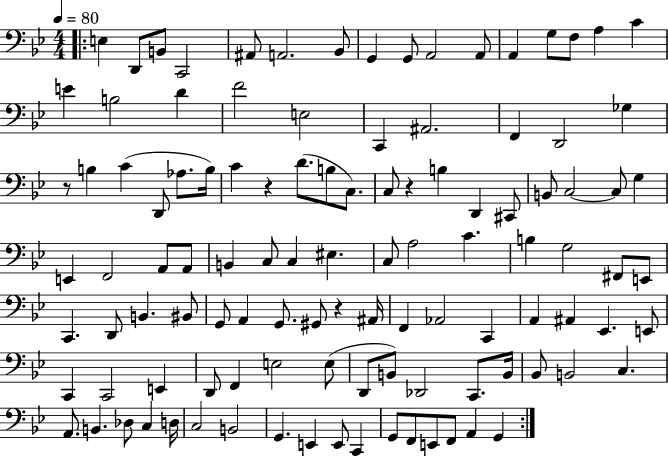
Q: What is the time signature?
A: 4/4